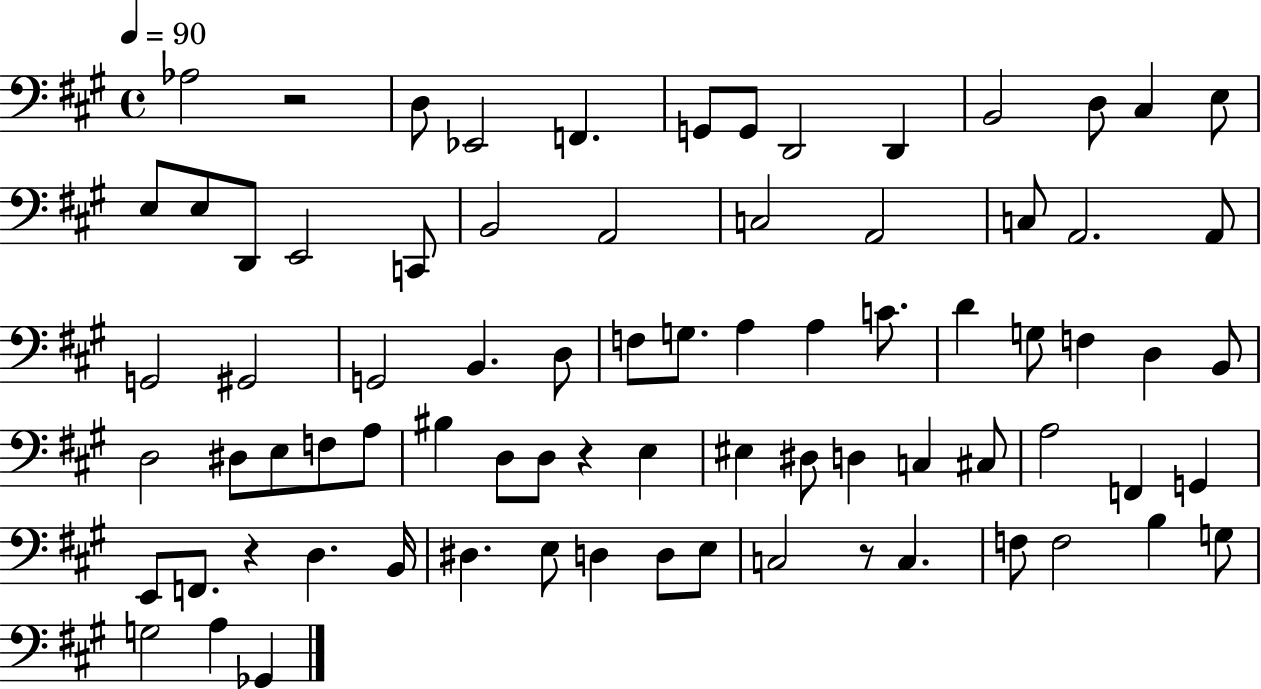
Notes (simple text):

Ab3/h R/h D3/e Eb2/h F2/q. G2/e G2/e D2/h D2/q B2/h D3/e C#3/q E3/e E3/e E3/e D2/e E2/h C2/e B2/h A2/h C3/h A2/h C3/e A2/h. A2/e G2/h G#2/h G2/h B2/q. D3/e F3/e G3/e. A3/q A3/q C4/e. D4/q G3/e F3/q D3/q B2/e D3/h D#3/e E3/e F3/e A3/e B#3/q D3/e D3/e R/q E3/q E#3/q D#3/e D3/q C3/q C#3/e A3/h F2/q G2/q E2/e F2/e. R/q D3/q. B2/s D#3/q. E3/e D3/q D3/e E3/e C3/h R/e C3/q. F3/e F3/h B3/q G3/e G3/h A3/q Gb2/q